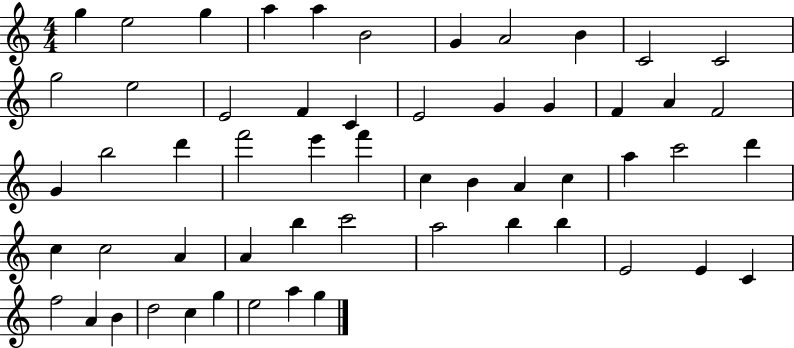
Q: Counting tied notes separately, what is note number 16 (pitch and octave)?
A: C4